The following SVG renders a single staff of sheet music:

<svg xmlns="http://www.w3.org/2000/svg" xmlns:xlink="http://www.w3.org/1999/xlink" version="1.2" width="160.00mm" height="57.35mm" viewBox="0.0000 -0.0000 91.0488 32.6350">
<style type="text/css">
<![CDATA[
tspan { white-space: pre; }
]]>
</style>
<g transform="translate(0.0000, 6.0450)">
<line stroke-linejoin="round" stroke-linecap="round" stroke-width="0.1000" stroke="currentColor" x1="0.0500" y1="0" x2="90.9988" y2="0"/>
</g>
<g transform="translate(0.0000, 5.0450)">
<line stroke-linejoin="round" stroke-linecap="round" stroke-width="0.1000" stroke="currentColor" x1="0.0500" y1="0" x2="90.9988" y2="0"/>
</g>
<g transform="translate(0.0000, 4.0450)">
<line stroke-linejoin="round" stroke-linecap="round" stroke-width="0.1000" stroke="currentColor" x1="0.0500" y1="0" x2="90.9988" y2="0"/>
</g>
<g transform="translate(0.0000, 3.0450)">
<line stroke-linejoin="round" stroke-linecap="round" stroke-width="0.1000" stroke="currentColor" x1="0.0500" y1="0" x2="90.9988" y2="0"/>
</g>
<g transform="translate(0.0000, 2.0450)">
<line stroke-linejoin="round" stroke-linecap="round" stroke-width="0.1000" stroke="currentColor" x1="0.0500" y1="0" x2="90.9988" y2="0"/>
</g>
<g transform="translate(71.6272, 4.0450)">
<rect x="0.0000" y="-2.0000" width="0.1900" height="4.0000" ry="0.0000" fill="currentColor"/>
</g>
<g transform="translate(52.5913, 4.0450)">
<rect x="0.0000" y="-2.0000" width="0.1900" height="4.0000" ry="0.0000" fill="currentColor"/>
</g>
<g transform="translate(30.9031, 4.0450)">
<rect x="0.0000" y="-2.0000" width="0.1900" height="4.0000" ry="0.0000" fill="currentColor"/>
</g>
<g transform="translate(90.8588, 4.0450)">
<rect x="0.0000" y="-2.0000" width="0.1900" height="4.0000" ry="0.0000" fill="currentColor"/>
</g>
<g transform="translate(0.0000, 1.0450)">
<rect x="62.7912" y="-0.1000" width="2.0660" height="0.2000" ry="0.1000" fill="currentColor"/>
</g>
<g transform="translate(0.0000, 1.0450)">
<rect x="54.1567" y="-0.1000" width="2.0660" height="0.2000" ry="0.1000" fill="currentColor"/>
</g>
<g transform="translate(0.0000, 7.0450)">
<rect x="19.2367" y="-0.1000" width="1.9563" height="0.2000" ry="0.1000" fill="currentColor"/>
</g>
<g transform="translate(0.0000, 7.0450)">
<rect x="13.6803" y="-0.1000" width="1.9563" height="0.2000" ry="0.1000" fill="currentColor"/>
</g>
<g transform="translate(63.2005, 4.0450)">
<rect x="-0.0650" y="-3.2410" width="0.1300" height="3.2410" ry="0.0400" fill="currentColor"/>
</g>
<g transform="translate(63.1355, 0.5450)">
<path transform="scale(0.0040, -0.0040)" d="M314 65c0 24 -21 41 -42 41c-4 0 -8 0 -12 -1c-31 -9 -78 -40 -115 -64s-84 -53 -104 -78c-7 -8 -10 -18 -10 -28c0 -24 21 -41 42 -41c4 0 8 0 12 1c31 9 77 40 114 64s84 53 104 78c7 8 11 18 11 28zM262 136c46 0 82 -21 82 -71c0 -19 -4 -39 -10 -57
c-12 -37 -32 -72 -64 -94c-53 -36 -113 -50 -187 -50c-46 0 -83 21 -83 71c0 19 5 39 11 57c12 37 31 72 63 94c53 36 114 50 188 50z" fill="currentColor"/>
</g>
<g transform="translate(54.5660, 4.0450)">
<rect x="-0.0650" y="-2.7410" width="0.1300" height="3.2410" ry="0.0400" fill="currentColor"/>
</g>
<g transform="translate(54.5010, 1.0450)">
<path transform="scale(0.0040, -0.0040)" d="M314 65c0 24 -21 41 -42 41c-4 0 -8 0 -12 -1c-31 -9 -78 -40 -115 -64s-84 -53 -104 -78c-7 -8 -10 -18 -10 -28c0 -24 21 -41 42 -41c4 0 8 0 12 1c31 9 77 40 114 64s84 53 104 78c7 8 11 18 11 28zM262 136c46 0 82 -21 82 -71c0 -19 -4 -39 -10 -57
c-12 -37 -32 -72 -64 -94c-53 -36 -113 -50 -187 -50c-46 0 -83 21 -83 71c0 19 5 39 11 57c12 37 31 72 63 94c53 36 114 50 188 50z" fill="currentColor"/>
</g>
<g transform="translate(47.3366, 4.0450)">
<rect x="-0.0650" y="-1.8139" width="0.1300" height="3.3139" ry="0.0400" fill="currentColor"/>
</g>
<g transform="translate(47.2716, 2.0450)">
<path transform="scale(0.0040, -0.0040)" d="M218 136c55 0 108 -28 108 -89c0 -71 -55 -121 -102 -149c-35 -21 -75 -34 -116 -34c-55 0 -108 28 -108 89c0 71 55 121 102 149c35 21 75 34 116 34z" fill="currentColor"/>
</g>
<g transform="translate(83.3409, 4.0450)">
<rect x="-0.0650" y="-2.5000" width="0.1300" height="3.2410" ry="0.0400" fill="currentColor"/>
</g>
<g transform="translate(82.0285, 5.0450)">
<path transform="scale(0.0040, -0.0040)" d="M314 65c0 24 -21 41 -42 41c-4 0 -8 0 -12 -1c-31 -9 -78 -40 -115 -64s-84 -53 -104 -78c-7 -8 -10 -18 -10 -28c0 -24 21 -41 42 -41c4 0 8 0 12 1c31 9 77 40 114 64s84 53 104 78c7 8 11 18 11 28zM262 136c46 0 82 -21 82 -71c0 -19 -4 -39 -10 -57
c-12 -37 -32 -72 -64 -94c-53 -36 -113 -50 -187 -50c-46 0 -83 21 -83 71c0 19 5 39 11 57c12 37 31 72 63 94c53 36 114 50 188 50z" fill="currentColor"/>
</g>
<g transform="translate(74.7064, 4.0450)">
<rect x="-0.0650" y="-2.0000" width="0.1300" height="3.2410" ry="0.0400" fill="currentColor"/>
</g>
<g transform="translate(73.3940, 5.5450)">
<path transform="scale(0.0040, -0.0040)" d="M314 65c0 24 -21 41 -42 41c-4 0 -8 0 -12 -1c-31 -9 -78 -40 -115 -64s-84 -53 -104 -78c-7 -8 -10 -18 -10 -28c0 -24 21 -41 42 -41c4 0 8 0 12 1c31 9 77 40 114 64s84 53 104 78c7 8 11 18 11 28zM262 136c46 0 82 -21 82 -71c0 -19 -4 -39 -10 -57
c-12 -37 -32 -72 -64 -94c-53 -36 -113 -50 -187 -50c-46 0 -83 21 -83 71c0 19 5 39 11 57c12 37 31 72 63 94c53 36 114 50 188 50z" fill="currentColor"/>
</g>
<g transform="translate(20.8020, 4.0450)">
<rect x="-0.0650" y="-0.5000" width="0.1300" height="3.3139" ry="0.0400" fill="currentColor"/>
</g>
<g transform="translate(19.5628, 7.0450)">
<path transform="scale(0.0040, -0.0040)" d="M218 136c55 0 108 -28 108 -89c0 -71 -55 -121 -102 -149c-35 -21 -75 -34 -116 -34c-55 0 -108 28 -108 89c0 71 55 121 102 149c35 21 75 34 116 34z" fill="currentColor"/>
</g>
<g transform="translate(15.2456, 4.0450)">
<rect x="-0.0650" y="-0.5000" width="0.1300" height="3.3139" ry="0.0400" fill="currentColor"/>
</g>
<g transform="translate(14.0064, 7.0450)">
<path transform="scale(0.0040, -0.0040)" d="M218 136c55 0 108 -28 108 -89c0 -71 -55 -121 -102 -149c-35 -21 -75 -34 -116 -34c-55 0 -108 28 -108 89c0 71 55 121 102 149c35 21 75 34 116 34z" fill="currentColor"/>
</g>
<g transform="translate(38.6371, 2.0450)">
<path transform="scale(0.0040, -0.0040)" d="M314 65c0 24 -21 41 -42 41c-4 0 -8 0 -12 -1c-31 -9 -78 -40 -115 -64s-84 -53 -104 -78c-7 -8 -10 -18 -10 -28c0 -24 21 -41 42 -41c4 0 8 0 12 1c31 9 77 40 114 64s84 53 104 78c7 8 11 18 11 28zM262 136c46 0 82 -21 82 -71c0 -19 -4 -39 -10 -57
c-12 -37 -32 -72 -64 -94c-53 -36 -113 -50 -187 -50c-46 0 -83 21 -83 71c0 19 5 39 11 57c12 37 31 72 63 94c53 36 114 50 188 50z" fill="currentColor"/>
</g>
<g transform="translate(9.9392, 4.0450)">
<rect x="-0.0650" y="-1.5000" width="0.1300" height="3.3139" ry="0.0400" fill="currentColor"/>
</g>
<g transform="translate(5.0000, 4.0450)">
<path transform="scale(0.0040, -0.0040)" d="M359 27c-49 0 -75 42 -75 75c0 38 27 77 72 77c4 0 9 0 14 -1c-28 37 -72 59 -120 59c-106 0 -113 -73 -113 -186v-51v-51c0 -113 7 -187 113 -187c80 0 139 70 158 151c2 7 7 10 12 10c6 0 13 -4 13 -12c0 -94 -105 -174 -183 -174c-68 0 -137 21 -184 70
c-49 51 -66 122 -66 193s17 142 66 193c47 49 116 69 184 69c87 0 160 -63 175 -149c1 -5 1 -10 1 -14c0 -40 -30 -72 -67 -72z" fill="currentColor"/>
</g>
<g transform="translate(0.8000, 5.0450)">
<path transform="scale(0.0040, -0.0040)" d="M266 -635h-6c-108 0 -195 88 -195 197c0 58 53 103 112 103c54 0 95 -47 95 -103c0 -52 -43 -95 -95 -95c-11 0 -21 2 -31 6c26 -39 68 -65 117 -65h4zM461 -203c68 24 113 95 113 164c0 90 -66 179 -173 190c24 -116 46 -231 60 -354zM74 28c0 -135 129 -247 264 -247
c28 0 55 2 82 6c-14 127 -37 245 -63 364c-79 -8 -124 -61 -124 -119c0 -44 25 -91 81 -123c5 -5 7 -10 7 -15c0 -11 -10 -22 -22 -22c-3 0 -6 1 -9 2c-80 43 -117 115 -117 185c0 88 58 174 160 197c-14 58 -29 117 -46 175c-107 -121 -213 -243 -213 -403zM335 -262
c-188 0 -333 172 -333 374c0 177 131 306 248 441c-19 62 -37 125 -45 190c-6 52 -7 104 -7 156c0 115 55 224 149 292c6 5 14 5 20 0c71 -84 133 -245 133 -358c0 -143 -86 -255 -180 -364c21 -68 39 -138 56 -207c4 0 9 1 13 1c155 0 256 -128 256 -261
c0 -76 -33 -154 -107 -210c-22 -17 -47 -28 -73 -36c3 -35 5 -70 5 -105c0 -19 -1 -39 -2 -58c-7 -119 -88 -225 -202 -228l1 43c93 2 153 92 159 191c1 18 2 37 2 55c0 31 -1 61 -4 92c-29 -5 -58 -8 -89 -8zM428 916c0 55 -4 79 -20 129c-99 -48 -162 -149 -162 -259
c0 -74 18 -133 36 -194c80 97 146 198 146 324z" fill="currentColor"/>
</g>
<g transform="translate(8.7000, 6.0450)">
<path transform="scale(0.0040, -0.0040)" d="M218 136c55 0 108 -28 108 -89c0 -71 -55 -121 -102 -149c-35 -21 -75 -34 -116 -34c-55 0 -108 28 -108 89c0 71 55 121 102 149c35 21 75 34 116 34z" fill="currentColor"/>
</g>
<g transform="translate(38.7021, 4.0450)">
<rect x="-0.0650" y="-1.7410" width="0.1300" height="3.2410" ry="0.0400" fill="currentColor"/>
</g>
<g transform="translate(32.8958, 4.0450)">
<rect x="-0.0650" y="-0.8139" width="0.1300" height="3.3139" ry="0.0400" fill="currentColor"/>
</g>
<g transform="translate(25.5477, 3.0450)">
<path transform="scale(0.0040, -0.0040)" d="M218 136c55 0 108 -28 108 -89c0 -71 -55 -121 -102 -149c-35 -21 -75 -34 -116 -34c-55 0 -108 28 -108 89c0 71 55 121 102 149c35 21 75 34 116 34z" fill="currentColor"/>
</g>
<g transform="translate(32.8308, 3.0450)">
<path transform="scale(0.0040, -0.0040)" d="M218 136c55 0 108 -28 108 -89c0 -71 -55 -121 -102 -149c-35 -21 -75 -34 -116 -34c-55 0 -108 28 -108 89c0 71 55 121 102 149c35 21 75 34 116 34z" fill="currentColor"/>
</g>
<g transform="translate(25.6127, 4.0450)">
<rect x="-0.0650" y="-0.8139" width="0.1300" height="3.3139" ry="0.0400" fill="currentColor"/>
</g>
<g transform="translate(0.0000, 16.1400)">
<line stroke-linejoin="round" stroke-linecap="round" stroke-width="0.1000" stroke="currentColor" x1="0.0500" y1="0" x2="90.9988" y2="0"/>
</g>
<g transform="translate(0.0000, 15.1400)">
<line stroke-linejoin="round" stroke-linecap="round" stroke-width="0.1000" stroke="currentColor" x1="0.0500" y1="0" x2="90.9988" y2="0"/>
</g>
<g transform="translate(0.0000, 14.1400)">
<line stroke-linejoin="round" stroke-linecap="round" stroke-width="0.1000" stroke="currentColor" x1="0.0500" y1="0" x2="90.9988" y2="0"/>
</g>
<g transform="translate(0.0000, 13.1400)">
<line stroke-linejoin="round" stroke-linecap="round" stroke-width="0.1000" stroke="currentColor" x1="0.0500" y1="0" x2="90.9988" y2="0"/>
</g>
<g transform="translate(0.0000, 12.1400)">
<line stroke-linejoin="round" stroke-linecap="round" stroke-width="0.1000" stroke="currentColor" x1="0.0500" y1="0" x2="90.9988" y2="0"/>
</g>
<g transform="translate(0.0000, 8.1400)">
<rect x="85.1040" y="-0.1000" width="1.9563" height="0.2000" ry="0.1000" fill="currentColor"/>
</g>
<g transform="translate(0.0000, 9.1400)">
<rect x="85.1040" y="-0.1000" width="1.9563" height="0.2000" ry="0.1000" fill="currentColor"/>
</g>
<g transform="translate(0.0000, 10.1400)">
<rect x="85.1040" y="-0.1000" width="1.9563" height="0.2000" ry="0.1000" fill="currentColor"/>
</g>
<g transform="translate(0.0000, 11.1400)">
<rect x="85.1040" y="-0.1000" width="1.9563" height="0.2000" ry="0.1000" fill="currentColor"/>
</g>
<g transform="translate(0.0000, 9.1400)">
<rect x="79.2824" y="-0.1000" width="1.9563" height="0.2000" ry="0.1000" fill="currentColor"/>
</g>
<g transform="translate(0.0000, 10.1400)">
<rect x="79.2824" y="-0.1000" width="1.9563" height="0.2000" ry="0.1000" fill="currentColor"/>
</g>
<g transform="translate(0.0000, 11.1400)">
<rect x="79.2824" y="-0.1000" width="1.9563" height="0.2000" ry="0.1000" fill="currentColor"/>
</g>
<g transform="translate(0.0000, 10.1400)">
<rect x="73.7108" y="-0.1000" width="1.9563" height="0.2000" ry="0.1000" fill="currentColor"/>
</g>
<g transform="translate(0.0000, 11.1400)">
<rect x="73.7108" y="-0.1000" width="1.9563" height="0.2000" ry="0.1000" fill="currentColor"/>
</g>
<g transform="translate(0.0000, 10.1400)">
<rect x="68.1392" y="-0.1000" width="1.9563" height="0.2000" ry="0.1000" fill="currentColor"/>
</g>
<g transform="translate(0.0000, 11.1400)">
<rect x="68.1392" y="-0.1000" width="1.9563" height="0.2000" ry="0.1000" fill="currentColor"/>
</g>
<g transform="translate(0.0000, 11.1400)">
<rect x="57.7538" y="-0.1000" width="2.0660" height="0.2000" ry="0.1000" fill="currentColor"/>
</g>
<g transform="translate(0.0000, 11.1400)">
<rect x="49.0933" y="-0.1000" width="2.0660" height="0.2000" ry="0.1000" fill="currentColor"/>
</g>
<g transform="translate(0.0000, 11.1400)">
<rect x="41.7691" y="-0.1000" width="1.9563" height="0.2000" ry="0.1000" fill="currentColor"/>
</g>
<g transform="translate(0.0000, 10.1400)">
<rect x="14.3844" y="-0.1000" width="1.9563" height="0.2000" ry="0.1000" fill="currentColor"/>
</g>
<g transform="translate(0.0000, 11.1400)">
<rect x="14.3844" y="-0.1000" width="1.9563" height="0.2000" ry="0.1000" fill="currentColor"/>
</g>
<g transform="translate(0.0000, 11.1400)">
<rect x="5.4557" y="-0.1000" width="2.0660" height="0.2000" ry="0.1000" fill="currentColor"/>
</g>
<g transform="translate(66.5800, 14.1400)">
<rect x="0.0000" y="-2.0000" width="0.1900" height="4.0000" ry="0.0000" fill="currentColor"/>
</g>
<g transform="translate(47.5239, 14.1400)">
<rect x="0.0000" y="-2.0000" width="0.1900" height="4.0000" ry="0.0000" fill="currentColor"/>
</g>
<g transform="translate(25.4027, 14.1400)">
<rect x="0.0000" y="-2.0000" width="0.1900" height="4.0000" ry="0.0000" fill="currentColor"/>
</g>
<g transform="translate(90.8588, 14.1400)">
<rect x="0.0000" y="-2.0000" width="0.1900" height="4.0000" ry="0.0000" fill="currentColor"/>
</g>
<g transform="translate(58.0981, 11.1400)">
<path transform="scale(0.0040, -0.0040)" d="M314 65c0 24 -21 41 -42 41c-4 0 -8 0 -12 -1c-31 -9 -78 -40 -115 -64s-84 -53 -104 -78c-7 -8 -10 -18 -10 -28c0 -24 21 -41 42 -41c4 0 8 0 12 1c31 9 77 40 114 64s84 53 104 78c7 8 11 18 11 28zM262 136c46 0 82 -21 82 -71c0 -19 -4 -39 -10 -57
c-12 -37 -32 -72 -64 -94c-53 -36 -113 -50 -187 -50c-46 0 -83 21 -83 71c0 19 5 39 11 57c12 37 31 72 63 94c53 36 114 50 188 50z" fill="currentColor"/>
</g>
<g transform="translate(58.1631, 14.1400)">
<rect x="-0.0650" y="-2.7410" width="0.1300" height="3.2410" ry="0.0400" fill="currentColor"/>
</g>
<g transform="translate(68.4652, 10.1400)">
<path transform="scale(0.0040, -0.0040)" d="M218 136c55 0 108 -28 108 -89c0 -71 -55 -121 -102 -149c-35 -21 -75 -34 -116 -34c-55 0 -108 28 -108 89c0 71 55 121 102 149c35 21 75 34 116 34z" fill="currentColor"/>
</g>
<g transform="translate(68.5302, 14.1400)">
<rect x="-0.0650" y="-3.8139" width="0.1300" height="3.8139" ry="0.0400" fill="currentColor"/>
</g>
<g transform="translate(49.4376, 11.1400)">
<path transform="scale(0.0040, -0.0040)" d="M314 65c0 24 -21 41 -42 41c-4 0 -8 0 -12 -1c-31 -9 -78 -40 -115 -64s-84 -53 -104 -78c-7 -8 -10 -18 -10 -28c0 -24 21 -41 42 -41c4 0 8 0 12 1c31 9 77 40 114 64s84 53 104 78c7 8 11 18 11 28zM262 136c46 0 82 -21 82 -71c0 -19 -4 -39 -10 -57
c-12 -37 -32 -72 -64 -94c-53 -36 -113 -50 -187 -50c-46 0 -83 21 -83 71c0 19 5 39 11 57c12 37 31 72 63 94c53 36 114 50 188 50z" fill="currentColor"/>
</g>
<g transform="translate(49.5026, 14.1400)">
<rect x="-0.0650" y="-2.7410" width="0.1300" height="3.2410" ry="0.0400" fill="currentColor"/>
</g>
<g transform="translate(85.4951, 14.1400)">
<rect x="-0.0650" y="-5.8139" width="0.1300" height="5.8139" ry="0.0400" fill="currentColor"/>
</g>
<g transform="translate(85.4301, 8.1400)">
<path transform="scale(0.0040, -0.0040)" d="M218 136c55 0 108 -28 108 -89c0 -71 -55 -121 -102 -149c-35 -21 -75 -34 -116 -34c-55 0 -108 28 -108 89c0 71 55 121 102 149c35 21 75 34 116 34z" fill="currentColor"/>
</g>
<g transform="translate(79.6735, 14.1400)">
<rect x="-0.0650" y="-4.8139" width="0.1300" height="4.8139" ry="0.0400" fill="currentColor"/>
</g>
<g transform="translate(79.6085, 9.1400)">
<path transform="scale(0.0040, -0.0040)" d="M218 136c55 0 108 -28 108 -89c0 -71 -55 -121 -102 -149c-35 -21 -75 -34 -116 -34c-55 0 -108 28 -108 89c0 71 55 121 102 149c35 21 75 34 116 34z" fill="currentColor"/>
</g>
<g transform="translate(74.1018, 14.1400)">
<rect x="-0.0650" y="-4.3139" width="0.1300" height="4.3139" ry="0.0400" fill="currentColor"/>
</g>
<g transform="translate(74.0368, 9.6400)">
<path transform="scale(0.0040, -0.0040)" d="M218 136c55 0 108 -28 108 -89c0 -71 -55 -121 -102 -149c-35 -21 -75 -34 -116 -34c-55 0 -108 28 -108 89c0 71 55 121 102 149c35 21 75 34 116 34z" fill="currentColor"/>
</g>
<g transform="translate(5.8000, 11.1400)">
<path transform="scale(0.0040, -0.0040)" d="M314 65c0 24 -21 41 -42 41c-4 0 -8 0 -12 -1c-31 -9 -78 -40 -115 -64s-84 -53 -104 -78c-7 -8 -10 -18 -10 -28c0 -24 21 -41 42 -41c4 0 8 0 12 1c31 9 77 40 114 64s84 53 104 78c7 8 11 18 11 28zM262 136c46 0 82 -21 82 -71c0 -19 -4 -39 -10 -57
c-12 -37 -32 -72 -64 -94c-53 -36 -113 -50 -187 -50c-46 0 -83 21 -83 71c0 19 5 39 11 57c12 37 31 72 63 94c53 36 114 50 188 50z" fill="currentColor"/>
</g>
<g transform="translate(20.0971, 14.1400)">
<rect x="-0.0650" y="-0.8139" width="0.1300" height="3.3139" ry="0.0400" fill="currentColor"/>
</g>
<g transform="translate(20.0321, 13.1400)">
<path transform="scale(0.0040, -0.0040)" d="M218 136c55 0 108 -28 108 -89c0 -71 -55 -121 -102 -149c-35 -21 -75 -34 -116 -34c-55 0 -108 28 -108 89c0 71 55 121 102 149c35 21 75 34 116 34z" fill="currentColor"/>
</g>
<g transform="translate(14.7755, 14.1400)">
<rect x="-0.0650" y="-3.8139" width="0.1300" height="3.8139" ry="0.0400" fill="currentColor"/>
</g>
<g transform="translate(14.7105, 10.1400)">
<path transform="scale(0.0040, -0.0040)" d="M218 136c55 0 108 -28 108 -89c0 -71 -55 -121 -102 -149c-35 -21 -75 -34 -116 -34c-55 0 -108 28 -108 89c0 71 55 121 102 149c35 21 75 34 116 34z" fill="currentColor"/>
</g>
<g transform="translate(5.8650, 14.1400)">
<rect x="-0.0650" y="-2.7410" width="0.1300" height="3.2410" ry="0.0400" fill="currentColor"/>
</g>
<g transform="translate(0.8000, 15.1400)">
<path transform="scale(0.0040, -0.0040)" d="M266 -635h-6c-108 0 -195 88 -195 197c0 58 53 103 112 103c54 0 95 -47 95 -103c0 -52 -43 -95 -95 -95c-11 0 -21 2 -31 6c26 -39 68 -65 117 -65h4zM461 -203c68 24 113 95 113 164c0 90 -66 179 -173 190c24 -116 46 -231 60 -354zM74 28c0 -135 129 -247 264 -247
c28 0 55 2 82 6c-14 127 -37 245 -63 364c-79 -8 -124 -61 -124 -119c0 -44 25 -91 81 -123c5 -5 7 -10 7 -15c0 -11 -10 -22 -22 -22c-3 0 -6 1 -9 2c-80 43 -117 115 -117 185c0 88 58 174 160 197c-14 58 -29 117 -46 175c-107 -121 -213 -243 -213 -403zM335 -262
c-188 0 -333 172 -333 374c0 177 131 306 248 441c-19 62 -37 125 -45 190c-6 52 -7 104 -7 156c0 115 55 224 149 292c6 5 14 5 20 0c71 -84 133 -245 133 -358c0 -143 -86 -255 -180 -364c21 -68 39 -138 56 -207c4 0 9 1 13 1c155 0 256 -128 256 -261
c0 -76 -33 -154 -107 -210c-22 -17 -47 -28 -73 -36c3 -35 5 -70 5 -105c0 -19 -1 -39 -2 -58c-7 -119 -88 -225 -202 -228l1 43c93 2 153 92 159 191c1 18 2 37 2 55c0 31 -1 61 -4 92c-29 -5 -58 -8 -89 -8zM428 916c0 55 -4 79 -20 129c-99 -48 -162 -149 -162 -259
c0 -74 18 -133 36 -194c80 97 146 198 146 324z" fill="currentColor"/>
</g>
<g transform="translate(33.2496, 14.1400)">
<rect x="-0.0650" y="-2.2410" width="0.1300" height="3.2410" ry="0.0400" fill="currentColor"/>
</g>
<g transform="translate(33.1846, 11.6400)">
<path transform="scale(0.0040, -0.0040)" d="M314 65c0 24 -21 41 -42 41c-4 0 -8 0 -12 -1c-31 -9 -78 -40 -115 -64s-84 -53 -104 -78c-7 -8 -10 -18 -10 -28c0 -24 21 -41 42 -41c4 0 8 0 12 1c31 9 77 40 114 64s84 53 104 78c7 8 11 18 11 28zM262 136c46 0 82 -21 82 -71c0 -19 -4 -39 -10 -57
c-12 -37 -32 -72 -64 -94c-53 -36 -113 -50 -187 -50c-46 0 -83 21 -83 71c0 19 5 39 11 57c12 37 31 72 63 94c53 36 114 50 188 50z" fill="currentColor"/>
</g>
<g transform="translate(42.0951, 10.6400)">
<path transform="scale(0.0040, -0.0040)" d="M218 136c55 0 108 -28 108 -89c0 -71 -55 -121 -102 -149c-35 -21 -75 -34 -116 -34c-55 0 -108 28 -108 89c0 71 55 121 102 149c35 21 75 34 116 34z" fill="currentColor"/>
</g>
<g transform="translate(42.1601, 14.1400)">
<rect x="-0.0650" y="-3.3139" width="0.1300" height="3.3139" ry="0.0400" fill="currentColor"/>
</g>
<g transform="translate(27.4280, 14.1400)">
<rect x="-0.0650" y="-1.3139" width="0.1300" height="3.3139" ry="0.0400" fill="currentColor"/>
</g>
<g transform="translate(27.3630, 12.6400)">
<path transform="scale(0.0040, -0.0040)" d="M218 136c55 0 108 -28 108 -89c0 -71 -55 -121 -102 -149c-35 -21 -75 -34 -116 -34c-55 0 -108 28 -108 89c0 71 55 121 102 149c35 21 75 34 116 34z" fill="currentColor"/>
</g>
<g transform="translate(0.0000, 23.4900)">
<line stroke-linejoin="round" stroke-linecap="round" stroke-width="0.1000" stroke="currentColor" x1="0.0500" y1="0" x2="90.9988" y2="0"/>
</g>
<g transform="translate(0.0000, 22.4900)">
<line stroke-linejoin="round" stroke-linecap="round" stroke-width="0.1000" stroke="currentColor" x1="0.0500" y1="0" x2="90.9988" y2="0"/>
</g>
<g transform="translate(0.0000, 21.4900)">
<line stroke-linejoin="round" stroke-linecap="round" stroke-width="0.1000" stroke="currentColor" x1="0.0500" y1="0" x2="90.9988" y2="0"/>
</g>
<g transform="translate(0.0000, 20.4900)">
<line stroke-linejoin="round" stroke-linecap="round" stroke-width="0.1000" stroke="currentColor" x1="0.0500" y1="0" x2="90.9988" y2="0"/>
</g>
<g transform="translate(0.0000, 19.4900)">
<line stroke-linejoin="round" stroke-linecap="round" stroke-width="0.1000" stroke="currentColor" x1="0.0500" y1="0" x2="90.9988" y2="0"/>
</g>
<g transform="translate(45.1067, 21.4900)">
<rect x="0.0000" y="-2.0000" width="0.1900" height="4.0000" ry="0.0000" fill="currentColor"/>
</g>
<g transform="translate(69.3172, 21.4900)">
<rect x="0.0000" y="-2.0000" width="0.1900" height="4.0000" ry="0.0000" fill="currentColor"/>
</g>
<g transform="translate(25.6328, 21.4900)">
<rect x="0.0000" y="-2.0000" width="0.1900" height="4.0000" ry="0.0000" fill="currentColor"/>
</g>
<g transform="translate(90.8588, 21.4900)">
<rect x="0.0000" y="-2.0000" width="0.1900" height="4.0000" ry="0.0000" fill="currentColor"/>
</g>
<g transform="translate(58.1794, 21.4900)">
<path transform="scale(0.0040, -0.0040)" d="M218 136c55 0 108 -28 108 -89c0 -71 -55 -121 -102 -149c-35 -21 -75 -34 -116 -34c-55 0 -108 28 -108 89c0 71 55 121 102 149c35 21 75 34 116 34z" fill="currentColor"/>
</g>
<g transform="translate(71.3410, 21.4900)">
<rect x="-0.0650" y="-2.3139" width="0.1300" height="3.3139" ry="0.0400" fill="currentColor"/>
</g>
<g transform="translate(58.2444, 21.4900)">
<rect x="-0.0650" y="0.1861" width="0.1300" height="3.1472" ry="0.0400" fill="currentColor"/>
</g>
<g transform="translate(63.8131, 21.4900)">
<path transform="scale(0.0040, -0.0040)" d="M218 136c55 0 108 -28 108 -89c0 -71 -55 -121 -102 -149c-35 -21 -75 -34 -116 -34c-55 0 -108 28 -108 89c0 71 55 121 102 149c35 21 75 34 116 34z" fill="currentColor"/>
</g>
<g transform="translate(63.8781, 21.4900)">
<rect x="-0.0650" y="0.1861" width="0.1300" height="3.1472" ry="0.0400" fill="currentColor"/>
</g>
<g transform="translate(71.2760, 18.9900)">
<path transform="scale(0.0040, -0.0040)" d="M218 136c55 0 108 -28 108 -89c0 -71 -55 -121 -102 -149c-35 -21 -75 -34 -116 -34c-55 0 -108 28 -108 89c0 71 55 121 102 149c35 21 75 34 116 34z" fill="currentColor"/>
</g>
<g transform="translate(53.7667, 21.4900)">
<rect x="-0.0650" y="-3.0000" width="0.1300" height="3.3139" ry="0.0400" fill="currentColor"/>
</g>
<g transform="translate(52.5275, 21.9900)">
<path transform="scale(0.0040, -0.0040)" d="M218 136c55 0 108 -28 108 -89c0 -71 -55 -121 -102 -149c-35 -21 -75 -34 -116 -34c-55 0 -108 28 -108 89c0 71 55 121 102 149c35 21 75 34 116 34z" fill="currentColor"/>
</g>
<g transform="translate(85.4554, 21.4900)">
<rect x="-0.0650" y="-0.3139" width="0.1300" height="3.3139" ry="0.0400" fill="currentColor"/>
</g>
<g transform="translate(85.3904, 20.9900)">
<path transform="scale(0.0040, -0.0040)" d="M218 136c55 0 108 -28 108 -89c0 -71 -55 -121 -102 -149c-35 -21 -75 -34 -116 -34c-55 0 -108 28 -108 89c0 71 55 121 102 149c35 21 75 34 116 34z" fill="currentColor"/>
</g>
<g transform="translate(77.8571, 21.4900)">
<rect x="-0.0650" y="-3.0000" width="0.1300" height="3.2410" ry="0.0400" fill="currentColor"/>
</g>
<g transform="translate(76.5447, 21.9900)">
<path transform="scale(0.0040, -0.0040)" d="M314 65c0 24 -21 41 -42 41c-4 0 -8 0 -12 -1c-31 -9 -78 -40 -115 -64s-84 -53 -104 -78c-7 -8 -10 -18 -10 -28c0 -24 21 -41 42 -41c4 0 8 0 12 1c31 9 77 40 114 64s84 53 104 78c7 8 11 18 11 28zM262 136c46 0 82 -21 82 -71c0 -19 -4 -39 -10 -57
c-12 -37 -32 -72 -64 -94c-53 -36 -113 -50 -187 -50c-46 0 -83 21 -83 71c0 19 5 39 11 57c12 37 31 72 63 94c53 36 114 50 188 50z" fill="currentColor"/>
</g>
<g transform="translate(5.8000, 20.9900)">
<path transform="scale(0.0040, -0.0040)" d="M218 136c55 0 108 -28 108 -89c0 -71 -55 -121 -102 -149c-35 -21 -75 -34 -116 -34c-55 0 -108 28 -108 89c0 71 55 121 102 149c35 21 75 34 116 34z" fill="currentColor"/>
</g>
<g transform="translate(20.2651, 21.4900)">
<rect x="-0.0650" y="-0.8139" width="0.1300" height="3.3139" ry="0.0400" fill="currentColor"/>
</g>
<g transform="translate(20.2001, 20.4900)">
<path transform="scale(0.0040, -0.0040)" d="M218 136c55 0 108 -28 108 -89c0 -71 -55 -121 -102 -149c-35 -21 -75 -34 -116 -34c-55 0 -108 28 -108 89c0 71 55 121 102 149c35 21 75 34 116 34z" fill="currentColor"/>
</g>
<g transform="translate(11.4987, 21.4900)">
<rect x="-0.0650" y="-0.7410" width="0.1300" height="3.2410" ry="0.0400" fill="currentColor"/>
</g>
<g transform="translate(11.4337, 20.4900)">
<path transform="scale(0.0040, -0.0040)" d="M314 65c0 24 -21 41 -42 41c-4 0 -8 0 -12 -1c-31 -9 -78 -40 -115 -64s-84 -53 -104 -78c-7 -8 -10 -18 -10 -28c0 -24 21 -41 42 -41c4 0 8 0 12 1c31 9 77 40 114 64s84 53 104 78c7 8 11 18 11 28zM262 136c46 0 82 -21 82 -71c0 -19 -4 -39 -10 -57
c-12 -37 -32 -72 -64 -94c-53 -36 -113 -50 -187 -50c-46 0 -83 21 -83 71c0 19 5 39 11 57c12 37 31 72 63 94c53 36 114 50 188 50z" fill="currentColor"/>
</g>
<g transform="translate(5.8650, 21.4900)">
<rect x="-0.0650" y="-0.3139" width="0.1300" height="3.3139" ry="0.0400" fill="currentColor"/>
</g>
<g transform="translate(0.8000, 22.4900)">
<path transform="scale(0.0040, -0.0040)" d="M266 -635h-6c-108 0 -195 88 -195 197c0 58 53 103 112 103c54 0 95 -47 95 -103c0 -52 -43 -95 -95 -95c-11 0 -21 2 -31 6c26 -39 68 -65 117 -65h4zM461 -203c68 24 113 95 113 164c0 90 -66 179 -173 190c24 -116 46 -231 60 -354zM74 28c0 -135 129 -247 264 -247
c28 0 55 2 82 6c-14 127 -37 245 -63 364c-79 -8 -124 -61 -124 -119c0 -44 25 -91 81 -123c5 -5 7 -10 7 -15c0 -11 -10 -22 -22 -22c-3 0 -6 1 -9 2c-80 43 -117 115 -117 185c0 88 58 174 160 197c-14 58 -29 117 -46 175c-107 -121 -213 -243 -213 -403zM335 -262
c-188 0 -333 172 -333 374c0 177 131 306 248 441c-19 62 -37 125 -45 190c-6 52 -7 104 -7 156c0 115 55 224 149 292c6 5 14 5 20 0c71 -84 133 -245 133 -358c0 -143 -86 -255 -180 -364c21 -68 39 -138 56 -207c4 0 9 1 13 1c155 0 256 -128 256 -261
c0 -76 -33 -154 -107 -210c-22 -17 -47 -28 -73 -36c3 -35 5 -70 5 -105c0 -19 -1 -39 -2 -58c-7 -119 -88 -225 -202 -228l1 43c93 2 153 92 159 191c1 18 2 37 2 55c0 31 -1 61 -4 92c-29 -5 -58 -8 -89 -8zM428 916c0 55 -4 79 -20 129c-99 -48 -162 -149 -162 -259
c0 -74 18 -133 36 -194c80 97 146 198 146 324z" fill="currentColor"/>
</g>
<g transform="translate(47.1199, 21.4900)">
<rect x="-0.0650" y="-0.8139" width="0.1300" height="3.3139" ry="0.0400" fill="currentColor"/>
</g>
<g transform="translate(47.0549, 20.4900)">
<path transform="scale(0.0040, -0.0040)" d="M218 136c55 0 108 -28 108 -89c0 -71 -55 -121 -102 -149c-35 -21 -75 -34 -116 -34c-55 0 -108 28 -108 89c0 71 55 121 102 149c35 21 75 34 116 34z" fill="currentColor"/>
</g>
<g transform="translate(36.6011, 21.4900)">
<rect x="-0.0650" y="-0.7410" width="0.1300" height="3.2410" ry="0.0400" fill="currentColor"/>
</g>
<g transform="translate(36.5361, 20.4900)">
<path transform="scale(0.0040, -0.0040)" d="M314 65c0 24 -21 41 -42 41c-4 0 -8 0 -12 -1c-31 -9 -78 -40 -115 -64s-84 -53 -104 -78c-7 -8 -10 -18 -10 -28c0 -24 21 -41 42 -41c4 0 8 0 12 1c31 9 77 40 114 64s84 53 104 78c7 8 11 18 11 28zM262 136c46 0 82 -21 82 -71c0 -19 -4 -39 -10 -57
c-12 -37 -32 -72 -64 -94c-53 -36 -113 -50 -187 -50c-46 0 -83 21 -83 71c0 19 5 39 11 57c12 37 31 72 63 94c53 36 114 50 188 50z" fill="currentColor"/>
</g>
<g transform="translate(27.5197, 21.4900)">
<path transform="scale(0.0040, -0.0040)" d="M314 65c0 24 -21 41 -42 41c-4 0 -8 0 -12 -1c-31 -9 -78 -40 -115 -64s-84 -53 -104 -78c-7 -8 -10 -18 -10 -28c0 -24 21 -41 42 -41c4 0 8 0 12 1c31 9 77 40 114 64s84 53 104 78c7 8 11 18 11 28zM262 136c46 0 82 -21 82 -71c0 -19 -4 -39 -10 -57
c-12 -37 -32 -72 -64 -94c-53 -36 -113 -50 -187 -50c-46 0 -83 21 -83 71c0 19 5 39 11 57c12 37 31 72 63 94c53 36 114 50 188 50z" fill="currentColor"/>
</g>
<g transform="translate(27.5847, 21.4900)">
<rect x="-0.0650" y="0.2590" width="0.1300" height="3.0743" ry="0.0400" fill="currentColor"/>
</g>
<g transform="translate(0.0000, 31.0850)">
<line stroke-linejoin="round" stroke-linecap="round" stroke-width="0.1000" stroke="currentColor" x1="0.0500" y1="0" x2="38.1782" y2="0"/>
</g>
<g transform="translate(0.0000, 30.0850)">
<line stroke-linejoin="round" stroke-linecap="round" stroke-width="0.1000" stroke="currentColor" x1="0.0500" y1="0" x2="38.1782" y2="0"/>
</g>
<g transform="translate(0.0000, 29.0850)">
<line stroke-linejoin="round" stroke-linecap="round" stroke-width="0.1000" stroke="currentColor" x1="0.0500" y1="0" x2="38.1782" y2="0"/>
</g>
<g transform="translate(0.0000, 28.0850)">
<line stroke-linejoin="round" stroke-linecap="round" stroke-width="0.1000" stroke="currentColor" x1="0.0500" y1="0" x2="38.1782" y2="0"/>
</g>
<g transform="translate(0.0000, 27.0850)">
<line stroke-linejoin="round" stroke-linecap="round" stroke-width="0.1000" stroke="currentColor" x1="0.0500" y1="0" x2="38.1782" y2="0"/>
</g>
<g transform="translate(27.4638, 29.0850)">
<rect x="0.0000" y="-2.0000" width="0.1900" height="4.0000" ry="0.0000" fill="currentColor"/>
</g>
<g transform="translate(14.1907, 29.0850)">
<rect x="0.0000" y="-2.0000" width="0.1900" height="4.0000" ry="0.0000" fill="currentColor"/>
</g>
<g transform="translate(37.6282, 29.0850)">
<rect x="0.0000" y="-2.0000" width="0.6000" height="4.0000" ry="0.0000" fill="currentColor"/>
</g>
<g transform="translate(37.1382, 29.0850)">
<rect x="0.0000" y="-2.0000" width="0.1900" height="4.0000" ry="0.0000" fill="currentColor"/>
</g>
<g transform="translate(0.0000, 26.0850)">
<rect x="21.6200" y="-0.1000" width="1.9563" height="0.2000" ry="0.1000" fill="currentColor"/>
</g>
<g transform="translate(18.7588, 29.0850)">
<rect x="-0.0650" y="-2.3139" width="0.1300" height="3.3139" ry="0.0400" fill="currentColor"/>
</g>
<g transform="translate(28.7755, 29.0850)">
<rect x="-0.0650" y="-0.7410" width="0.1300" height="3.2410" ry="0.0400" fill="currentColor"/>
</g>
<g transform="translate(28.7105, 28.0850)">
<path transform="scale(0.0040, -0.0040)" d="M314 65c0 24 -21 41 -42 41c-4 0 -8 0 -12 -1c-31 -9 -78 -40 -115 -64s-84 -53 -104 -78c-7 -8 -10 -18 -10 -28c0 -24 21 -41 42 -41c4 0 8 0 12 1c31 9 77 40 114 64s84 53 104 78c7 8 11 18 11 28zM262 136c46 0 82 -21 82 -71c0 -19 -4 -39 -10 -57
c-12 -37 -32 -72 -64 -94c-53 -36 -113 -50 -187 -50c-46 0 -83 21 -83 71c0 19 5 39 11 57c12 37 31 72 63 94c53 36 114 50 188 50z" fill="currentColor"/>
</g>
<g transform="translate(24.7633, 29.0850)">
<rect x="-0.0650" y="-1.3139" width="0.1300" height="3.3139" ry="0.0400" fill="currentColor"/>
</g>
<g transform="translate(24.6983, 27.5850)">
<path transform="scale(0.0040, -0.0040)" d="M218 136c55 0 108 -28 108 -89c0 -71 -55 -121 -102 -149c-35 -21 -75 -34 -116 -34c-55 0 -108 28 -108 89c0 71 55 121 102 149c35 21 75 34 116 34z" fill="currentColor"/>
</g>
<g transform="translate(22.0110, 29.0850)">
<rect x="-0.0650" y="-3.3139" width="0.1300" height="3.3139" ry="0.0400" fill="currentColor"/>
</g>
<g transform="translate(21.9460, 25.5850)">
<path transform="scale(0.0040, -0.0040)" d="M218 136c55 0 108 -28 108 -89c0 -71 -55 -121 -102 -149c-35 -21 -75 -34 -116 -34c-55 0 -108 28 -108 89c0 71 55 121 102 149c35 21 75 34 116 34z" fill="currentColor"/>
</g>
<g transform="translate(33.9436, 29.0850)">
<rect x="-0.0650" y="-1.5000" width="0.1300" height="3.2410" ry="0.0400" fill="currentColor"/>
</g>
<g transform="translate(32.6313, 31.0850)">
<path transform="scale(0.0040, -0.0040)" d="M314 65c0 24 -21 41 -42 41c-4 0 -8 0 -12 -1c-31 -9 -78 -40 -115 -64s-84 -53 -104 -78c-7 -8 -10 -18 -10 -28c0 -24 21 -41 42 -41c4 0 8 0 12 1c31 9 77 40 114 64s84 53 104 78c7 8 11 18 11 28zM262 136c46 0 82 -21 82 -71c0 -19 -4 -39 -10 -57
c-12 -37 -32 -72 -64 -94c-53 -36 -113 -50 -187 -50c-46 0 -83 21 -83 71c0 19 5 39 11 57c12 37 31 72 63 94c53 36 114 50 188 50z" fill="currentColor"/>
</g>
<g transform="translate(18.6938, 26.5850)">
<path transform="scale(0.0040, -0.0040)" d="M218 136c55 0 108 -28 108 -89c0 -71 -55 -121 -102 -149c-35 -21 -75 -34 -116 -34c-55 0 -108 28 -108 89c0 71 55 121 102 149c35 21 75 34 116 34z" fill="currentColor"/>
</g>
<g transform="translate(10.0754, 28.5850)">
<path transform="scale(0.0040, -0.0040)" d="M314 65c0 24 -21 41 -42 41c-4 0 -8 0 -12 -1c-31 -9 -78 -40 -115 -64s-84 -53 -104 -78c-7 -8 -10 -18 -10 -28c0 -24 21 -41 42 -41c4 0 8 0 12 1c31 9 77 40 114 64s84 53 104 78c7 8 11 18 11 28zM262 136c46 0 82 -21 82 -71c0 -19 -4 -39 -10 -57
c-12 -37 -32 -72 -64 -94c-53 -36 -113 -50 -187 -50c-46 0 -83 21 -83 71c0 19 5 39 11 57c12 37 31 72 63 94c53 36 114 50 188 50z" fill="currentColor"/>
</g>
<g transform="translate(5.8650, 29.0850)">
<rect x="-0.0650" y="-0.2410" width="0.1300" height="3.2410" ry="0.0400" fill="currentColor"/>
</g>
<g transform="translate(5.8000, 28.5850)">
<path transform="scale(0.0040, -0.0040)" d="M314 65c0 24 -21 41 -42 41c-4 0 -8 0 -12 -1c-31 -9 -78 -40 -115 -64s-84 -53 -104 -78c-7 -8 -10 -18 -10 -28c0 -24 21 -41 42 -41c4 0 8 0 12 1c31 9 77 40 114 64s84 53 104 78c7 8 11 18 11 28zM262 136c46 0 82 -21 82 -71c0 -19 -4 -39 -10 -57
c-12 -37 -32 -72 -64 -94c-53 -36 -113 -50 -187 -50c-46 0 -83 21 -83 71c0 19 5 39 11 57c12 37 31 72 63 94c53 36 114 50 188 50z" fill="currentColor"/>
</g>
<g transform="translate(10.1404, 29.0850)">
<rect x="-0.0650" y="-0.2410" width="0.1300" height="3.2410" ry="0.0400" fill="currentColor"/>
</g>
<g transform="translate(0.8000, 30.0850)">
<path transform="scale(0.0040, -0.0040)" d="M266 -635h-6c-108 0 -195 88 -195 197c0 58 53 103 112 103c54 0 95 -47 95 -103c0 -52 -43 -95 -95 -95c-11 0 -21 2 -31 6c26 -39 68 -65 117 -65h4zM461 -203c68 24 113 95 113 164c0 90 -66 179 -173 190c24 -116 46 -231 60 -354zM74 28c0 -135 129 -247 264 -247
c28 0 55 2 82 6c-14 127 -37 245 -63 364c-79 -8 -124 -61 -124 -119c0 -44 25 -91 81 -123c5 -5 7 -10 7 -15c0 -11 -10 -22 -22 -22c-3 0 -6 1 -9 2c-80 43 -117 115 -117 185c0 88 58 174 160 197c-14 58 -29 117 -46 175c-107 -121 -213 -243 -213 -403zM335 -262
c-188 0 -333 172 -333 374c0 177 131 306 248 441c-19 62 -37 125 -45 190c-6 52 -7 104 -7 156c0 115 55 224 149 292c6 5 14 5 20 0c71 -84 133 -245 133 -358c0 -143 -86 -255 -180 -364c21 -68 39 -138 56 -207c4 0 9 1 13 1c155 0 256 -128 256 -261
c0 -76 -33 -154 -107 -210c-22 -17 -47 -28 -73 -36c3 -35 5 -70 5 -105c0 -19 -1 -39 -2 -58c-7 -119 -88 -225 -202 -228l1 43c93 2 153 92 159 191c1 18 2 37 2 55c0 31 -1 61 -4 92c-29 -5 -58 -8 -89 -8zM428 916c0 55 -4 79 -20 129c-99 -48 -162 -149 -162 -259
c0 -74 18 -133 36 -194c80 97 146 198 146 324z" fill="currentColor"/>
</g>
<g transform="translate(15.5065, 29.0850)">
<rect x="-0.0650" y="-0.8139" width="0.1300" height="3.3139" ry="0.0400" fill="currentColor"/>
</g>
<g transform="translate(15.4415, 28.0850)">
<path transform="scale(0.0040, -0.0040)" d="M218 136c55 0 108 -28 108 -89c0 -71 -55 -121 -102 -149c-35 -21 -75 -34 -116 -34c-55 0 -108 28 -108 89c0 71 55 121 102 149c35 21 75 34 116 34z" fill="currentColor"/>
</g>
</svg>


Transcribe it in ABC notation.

X:1
T:
M:C
L:1/8
K:C
E2 C2 C2 d2 | d2 f4 f2 | a4 b4 | F4 G4 |
a4 c'2 d2 | e2 g4 b2 | a4 a4 | c'2 d'2 e'2 g'2 |
c2 d4 d2 | B4 d4 | d2 A2 B2 B2 | g2 A4 c2 |
c4 c4 | d2 g2 b2 e2 | d4 E4 |]